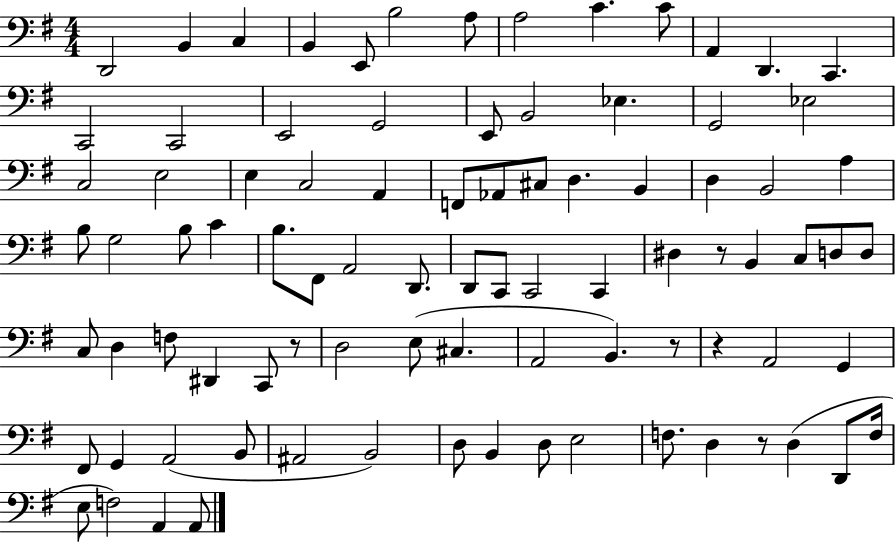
X:1
T:
M:4/4
L:1/8
K:G clef=bass
D,,4 B,,2 C,2 | B,,2 E,, B,4 A, | A,4 C3 C | A,,2 D,,3 C,,3 |
C,,4 C,,4 | E,,4 G,,4 | E,, B,,4 _E,3 | G,,4 _E,4 |
C,4 E,4 | E,2 C,4 A,,2 | =F,, _A,, ^C, D,3 B,,2 | D,2 B,,4 A,2 |
B, G,4 B, C2 | B,3/2 F,, A,,4 D,,3/2 | D,, C,, C,,4 C,,2 | ^D,2 z B,,2 C, =D, =D, |
C, D,2 =F, ^D,,2 C,, z | D,4 (E, ^C,3 | A,,4 B,,3) z | z2 A,,4 G,,2 |
F,, G,,2 (A,,4 B,, | ^A,,4 B,,4) | D, B,,2 D, E,4 | =F,3/2 D,2 z (D,2 D,, =F,/2 |
E, =F,4) A,,2 A,, |]